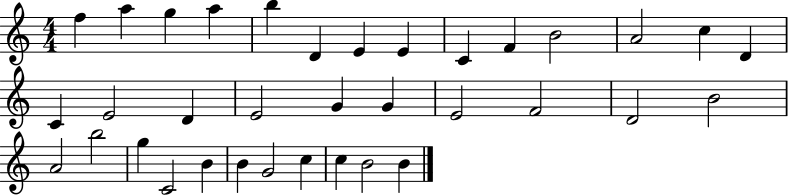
X:1
T:
M:4/4
L:1/8
K:C
f2 a2 g2 a2 | b2 D2 E2 E2 | C2 F2 B4 | A4 c2 D2 |
C2 E4 D2 | E4 G2 G2 | E4 F4 | D4 B4 |
A4 b4 | g2 C4 B2 | B2 G4 c2 | c2 B4 B2 |]